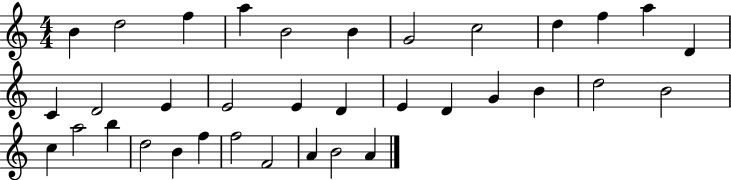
B4/q D5/h F5/q A5/q B4/h B4/q G4/h C5/h D5/q F5/q A5/q D4/q C4/q D4/h E4/q E4/h E4/q D4/q E4/q D4/q G4/q B4/q D5/h B4/h C5/q A5/h B5/q D5/h B4/q F5/q F5/h F4/h A4/q B4/h A4/q